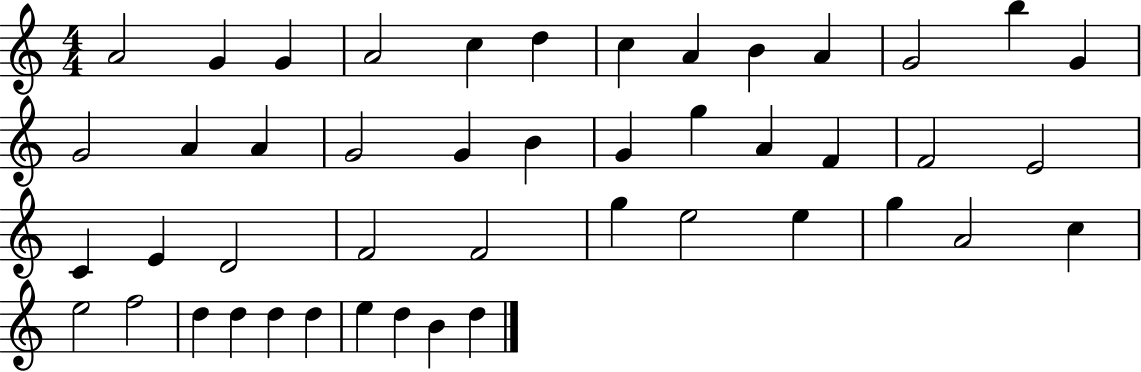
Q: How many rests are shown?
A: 0